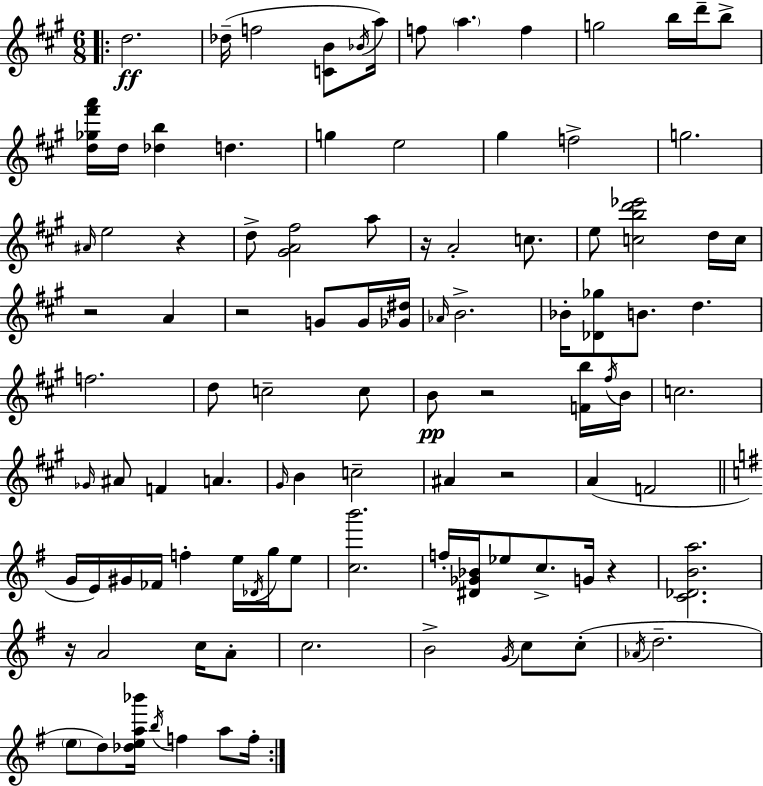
X:1
T:
M:6/8
L:1/8
K:A
|: !ff!d6 | (!tenuto!_d/2 =f4 [=CB] {/_B/2} a/2) | =f a3 =f2 | =g4 b/2 !tenuto!d'/2 !accent!b |
[d_gf'a']/2 d/2 [_db]2 =d3 | =g2 e4 | g2 !accent!=f4 | =g6 |
{^A/2} e4 z2 | !accent!d [GAf]4 a | z/2 .A4 =c3/2 | e [=cbd'_e']4 d/2 =c/2 |
z4 A2 | z4 =G =G/2 [_G^d]/2 | {_A/2} !accent!B6 | ._B/2 [_D_g] =B3/2 =d3 |
=f6 | d !tenuto!=c4 =c | !pp!B z4 [=Fb]/2 {/^f/2} B/2 | =c6 |
{_G/2} ^A =F2 =A3 | {G/2} B2 !tenuto!=c4 | ^A2 z4 | (A2 =F4 ||
K:Em
G/2 E/2) ^G/2 _F/2 .=f2 e/2 {/_D/2} =g/2 e | [cb']6 | .=f/2 [^D_G_B]/2 _e !accent!c3/2 =G/2 z2 | [C_DBa]6 |
z/2 A4 c/2 .A | c6 | !accent!B4 {/G/2} c (.c | {/_A/2} !tenuto!d6 |
e d) [_dea_b']/2 {/=b/2} =f2 a .=f/2 :|